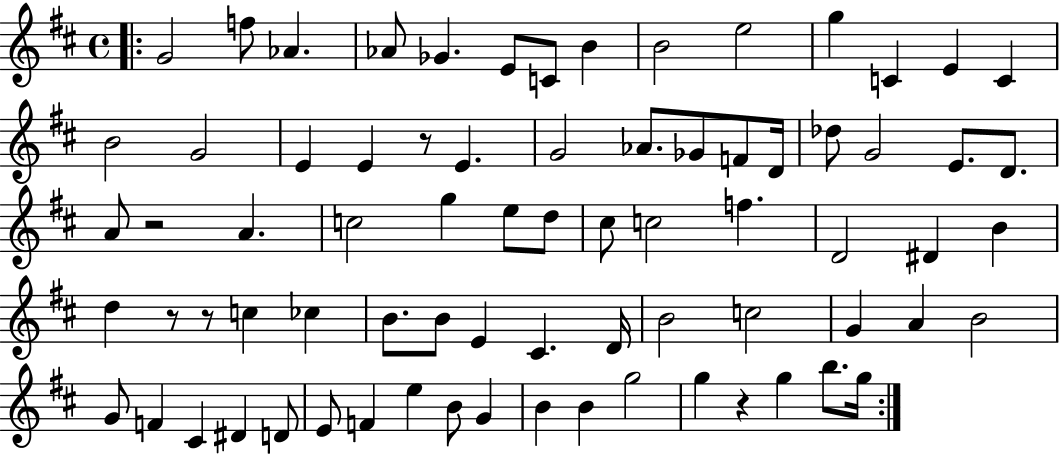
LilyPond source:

{
  \clef treble
  \time 4/4
  \defaultTimeSignature
  \key d \major
  \repeat volta 2 { \bar ".|:" g'2 f''8 aes'4. | aes'8 ges'4. e'8 c'8 b'4 | b'2 e''2 | g''4 c'4 e'4 c'4 | \break b'2 g'2 | e'4 e'4 r8 e'4. | g'2 aes'8. ges'8 f'8 d'16 | des''8 g'2 e'8. d'8. | \break a'8 r2 a'4. | c''2 g''4 e''8 d''8 | cis''8 c''2 f''4. | d'2 dis'4 b'4 | \break d''4 r8 r8 c''4 ces''4 | b'8. b'8 e'4 cis'4. d'16 | b'2 c''2 | g'4 a'4 b'2 | \break g'8 f'4 cis'4 dis'4 d'8 | e'8 f'4 e''4 b'8 g'4 | b'4 b'4 g''2 | g''4 r4 g''4 b''8. g''16 | \break }
}